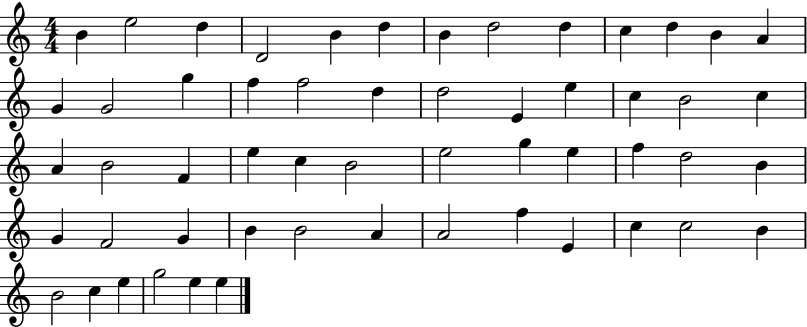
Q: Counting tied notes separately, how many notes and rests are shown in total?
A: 55